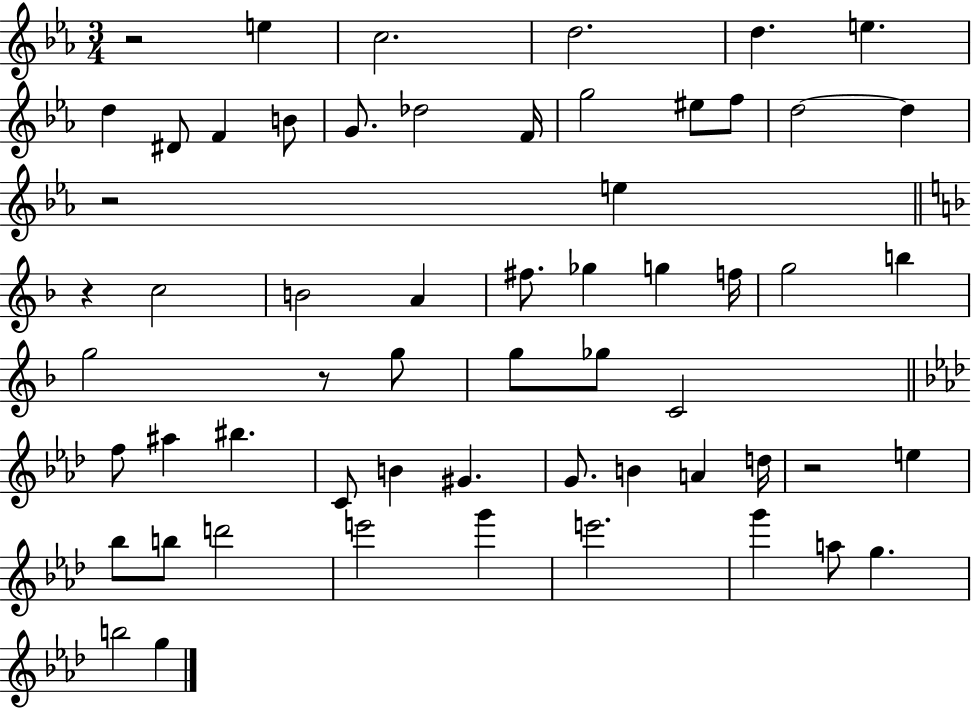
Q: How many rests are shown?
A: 5